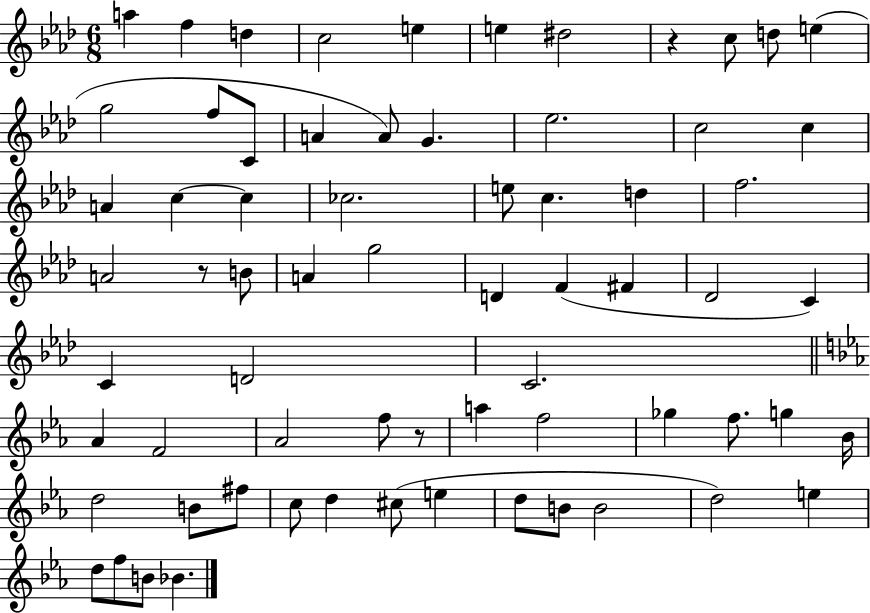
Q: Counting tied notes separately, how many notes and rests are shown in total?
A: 68